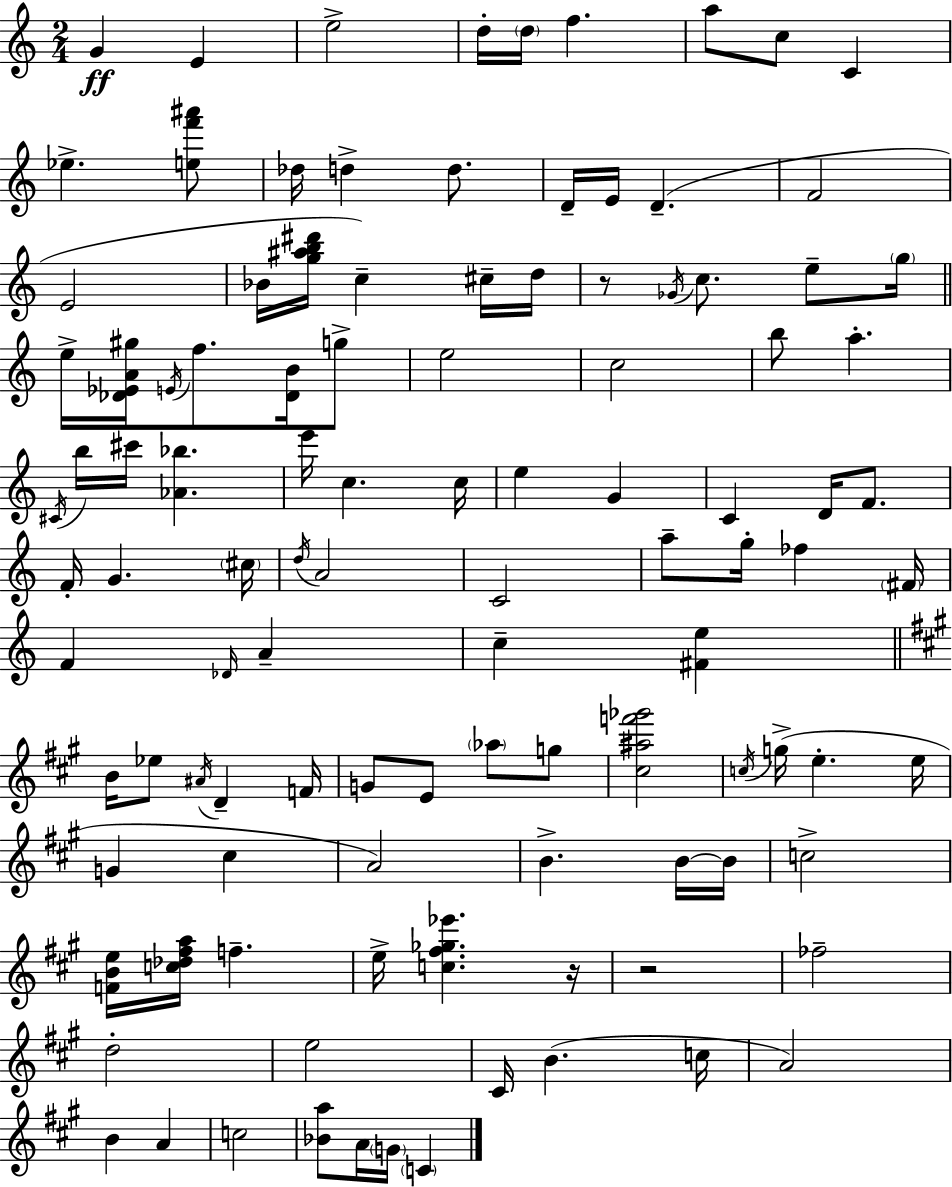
G4/q E4/q E5/h D5/s D5/s F5/q. A5/e C5/e C4/q Eb5/q. [E5,F6,A#6]/e Db5/s D5/q D5/e. D4/s E4/s D4/q. F4/h E4/h Bb4/s [G5,A#5,B5,D#6]/s C5/q C#5/s D5/s R/e {Gb4/s} C5/e. E5/e G5/s E5/s [Db4,Eb4,A4,G#5]/s {E4/s} F5/e. [Db4,B4]/s G5/e E5/h C5/h B5/e A5/q. {C#4/s} B5/s C#6/s [Ab4,Bb5]/q. E6/s C5/q. C5/s E5/q G4/q C4/q D4/s F4/e. F4/s G4/q. C#5/s {D5/s} A4/h C4/h A5/e G5/s Fb5/q F#4/s F4/q {Db4/s} A4/q C5/q [F#4,E5]/q B4/s Eb5/e {A#4/s} D4/q F4/s G4/e E4/e Ab5/e G5/e [C#5,A#5,F6,Gb6]/h {C5/s} G5/s E5/q. E5/s G4/q C#5/q A4/h B4/q. B4/s B4/s C5/h [F4,B4,E5]/s [C5,Db5,F#5,A5]/s F5/q. E5/s [C5,F#5,Gb5,Eb6]/q. R/s R/h Fb5/h D5/h E5/h C#4/s B4/q. C5/s A4/h B4/q A4/q C5/h [Bb4,A5]/e A4/s G4/s C4/q